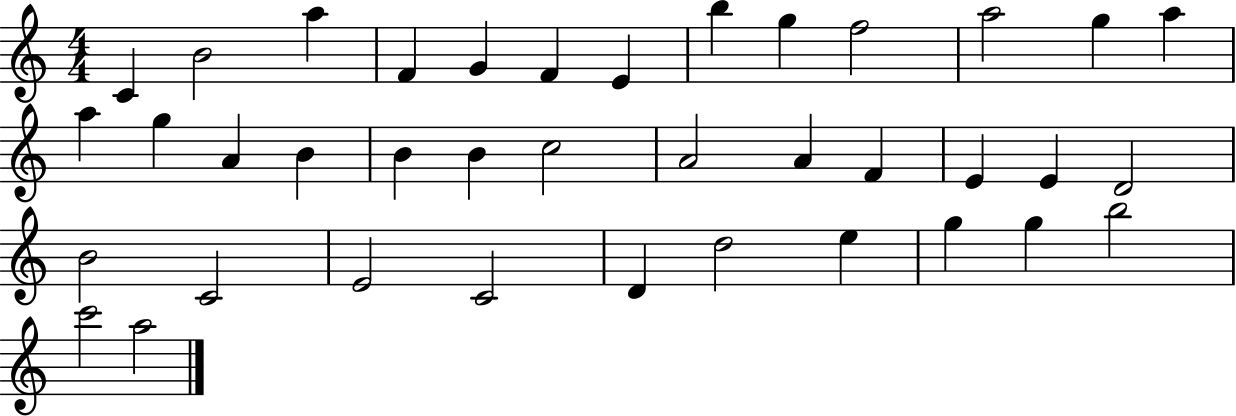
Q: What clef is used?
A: treble